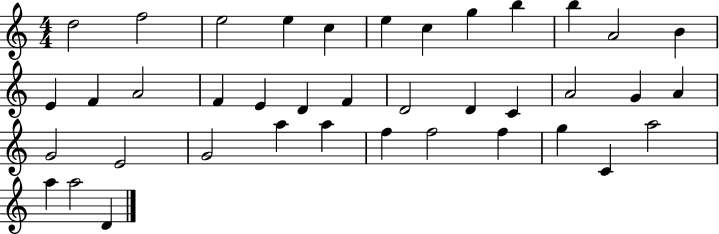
X:1
T:
M:4/4
L:1/8
K:C
d4 f4 | e4 e2 c2 | e2 c2 g2 b2 | b2 A4 B2 |
E2 F2 A4 | F2 E2 D2 F2 | D4 D2 C2 | A4 G2 A2 |
G4 E4 | G4 a2 a2 | f2 f4 f2 | g2 C2 a4 |
a2 a4 D2 |]